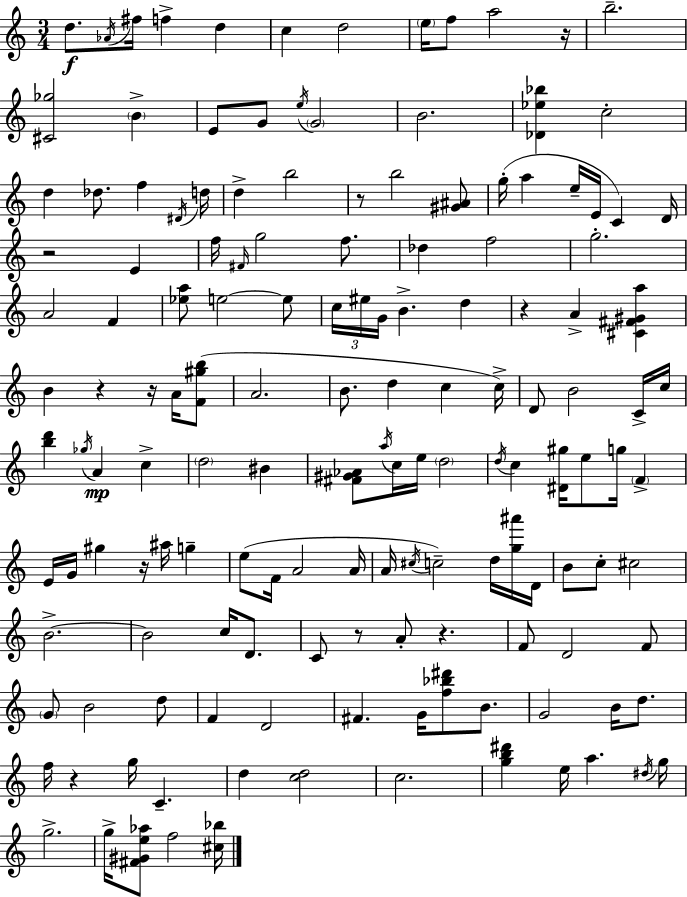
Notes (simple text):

D5/e. {Ab4/s} F#5/s F5/q D5/q C5/q D5/h E5/s F5/e A5/h R/s B5/h. [C#4,Gb5]/h B4/q E4/e G4/e {E5/s} G4/h B4/h. [Db4,Eb5,Bb5]/q C5/h D5/q Db5/e. F5/q {D#4/s} D5/s D5/q B5/h R/e B5/h [G#4,A#4]/e G5/s A5/q E5/s E4/s C4/q D4/s R/h E4/q F5/s {F#4/s} G5/h F5/e. Db5/q F5/h G5/h. A4/h F4/q [Eb5,A5]/e E5/h E5/e 3(C5/s E#5/s G4/s) B4/q. D5/q R/q A4/q [C#4,F#4,G#4,A5]/q B4/q R/q R/s A4/s [F4,G#5,B5]/e A4/h. B4/e. D5/q C5/q C5/s D4/e B4/h C4/s C5/s [B5,D6]/q {Gb5/s} A4/q C5/q D5/h B#4/q [F#4,G#4,Ab4]/e {A5/s} C5/s E5/s D5/h {D5/s} C5/q [D#4,G#5]/s E5/e G5/s F4/q E4/s G4/s G#5/q R/s A#5/s G5/q E5/e F4/s A4/h A4/s A4/s {C#5/s} C5/h D5/s [G5,A#6]/s D4/s B4/e C5/e C#5/h B4/h. B4/h C5/s D4/e. C4/e R/e A4/e R/q. F4/e D4/h F4/e G4/e B4/h D5/e F4/q D4/h F#4/q. G4/s [F5,Bb5,D#6]/e B4/e. G4/h B4/s D5/e. F5/s R/q G5/s C4/q. D5/q [C5,D5]/h C5/h. [G5,B5,D#6]/q E5/s A5/q. {D#5/s} G5/s G5/h. G5/s [F#4,G#4,E5,Ab5]/e F5/h [C#5,Bb5]/s